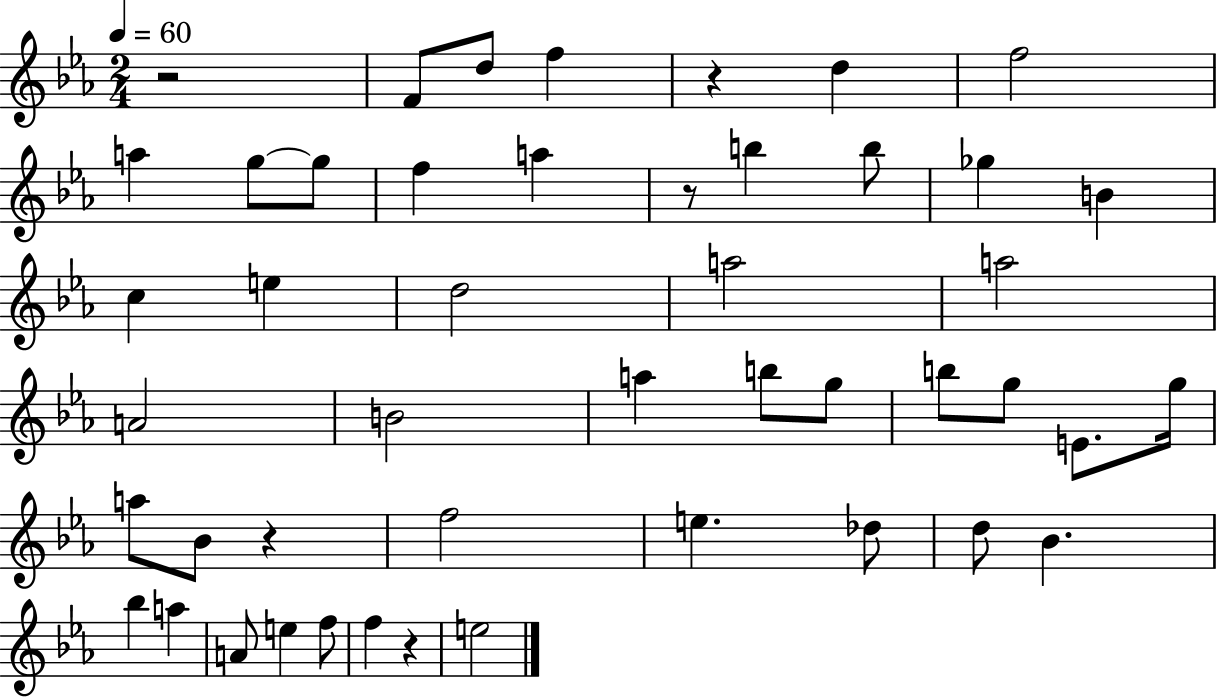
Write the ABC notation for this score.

X:1
T:
M:2/4
L:1/8
Q:1/4=60
K:Eb
z4 | F d f2 | z2 d2 | f4 |
=a2 g- g | f2 =a2 | z =b2 =b | _g2 =B2 |
c2 =e2 | d4 | =a4 | =a4 |
=A4 | =B4 | =a2 =b g | =b g =E3/2 g/2 |
=a B z2 | f4 | =e3 _d | d B3 |
b2 =a2 | =A =e2 f | f2 z2 | =e4 |]